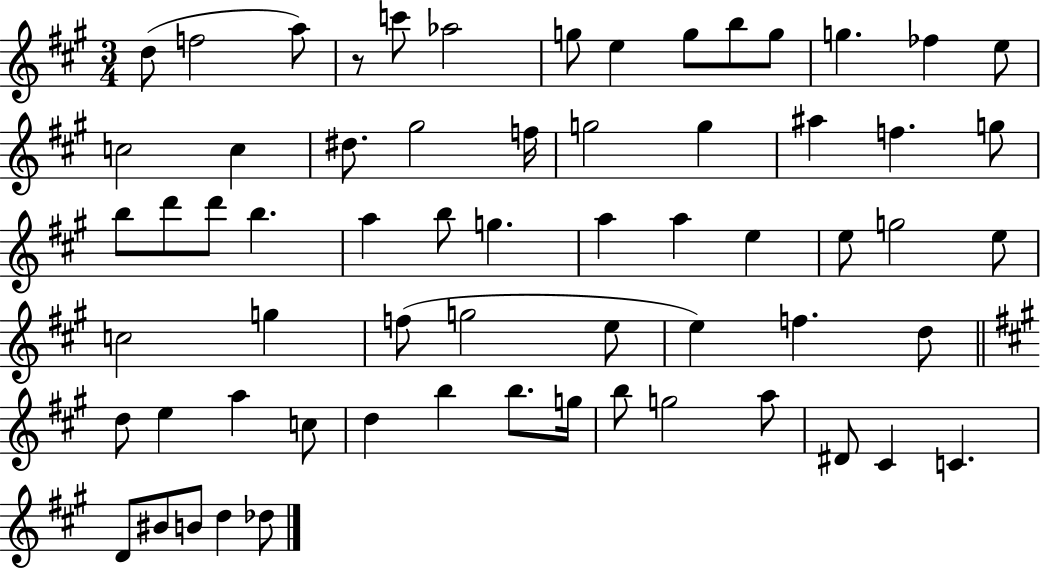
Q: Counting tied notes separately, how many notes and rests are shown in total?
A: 64